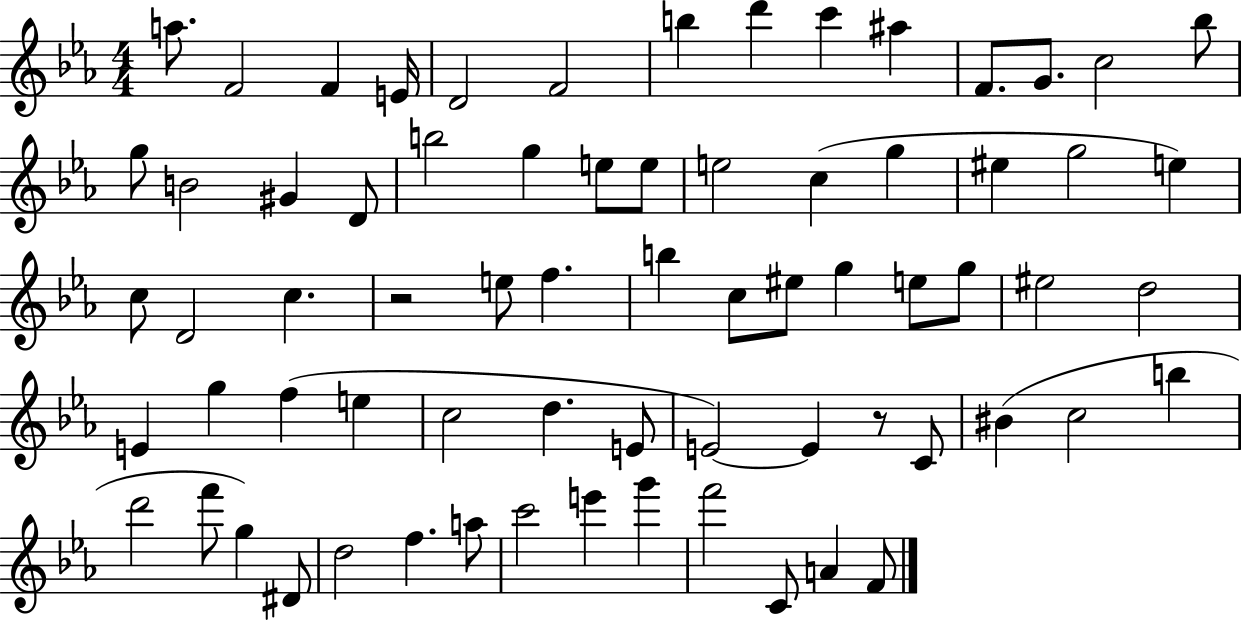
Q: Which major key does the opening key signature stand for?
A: Eb major